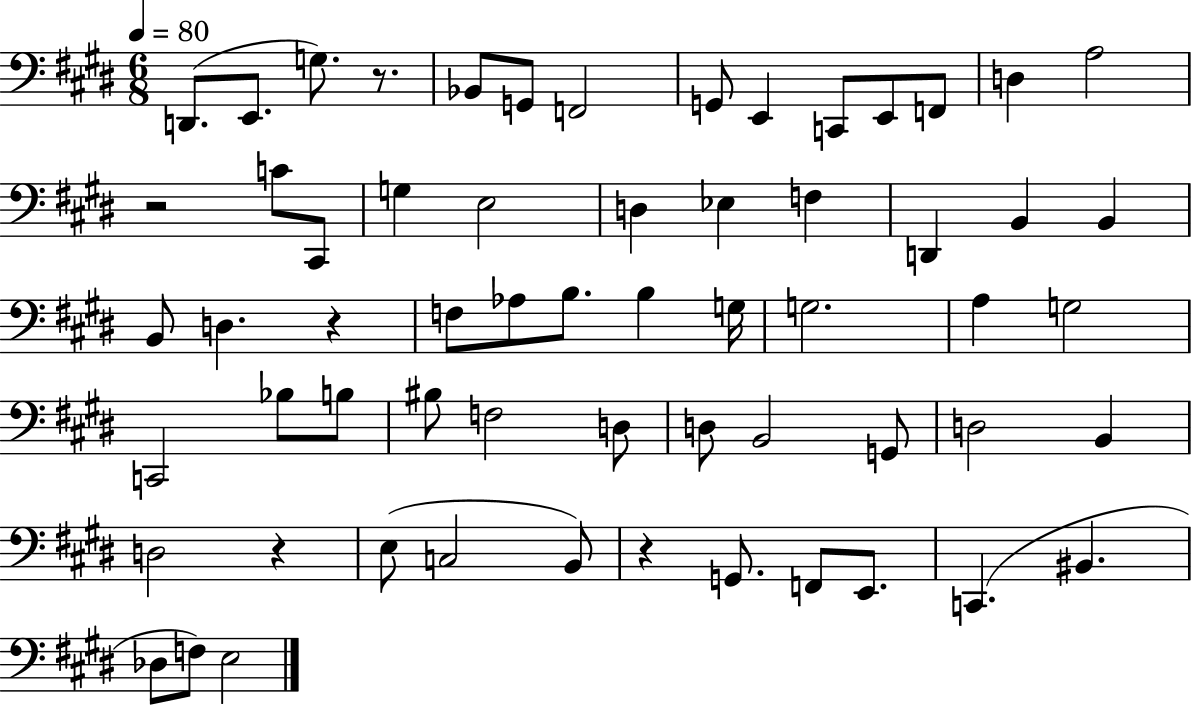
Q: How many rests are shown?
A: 5